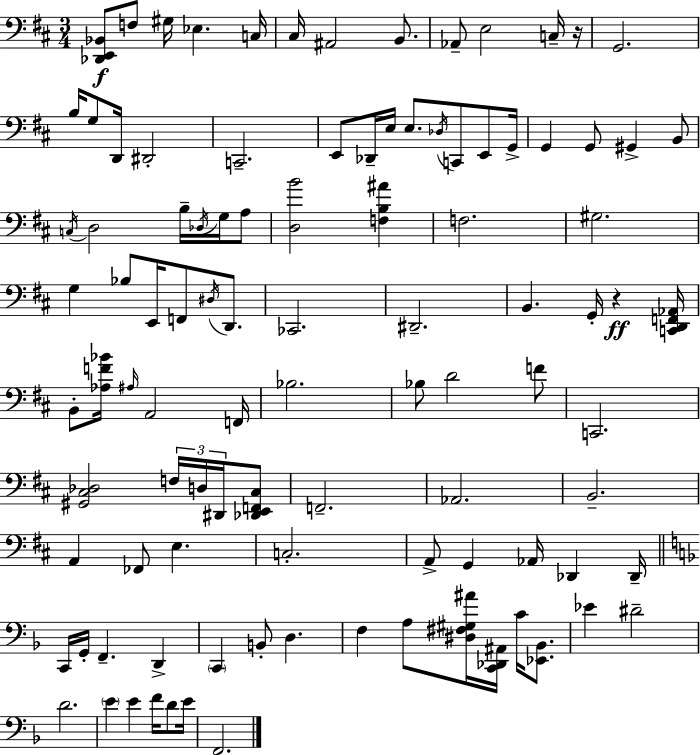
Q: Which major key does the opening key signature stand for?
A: D major